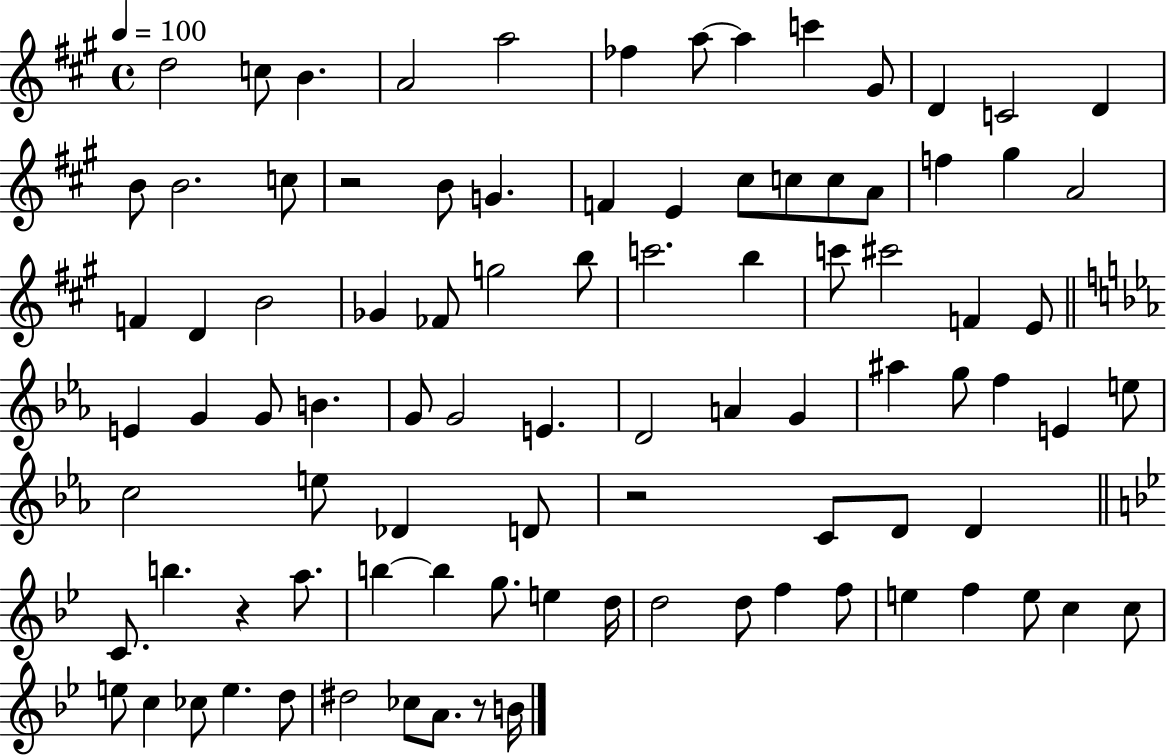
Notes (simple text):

D5/h C5/e B4/q. A4/h A5/h Fb5/q A5/e A5/q C6/q G#4/e D4/q C4/h D4/q B4/e B4/h. C5/e R/h B4/e G4/q. F4/q E4/q C#5/e C5/e C5/e A4/e F5/q G#5/q A4/h F4/q D4/q B4/h Gb4/q Fb4/e G5/h B5/e C6/h. B5/q C6/e C#6/h F4/q E4/e E4/q G4/q G4/e B4/q. G4/e G4/h E4/q. D4/h A4/q G4/q A#5/q G5/e F5/q E4/q E5/e C5/h E5/e Db4/q D4/e R/h C4/e D4/e D4/q C4/e. B5/q. R/q A5/e. B5/q B5/q G5/e. E5/q D5/s D5/h D5/e F5/q F5/e E5/q F5/q E5/e C5/q C5/e E5/e C5/q Cb5/e E5/q. D5/e D#5/h Cb5/e A4/e. R/e B4/s